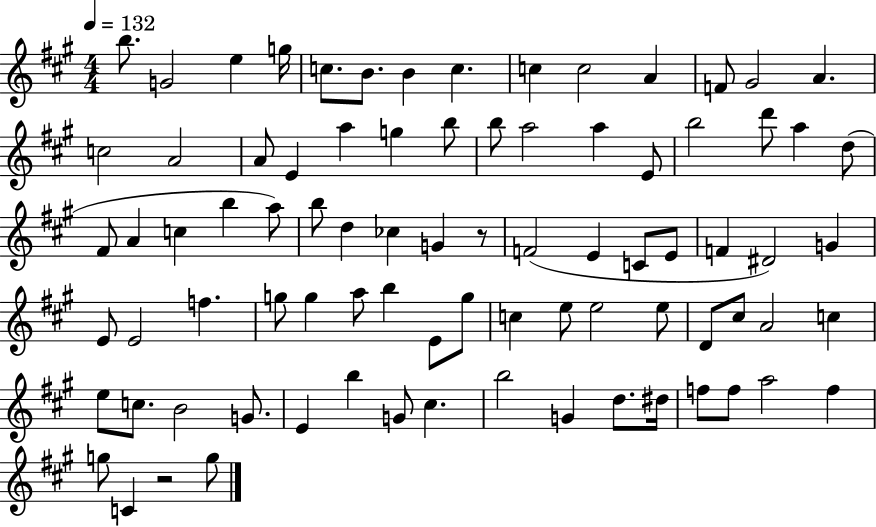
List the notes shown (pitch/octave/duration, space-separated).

B5/e. G4/h E5/q G5/s C5/e. B4/e. B4/q C5/q. C5/q C5/h A4/q F4/e G#4/h A4/q. C5/h A4/h A4/e E4/q A5/q G5/q B5/e B5/e A5/h A5/q E4/e B5/h D6/e A5/q D5/e F#4/e A4/q C5/q B5/q A5/e B5/e D5/q Cb5/q G4/q R/e F4/h E4/q C4/e E4/e F4/q D#4/h G4/q E4/e E4/h F5/q. G5/e G5/q A5/e B5/q E4/e G5/e C5/q E5/e E5/h E5/e D4/e C#5/e A4/h C5/q E5/e C5/e. B4/h G4/e. E4/q B5/q G4/e C#5/q. B5/h G4/q D5/e. D#5/s F5/e F5/e A5/h F5/q G5/e C4/q R/h G5/e